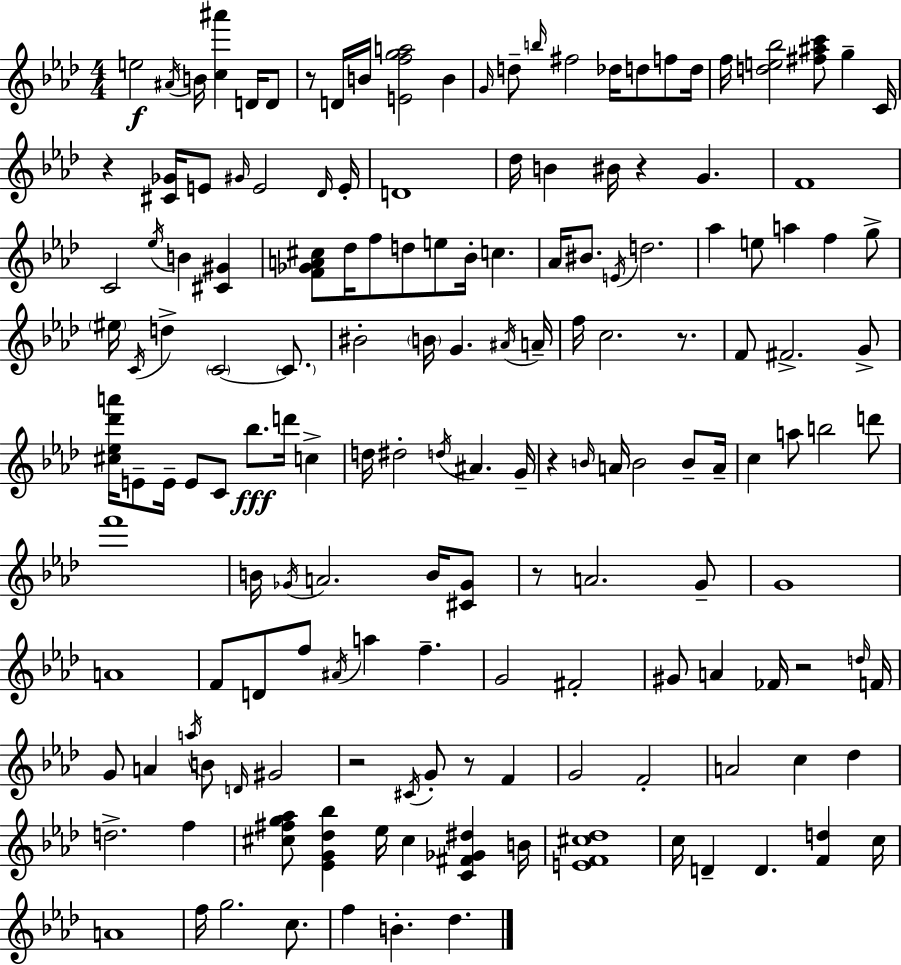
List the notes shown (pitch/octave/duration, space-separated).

E5/h {A#4/s} B4/s [C5,A#6]/q D4/s D4/e R/e D4/s B4/s [E4,F5,G5,A5]/h B4/q {G4/s} D5/e {B5/s} F#5/h Db5/s D5/e F5/e D5/s F5/s [D5,E5,Bb5]/h [F#5,A#5,C6]/e G5/q C4/s R/q [C#4,Gb4]/s E4/e {G#4/s} E4/h {Db4/s} E4/s D4/w Db5/s B4/q B#4/s R/q G4/q. F4/w C4/h {Eb5/s} B4/q [C#4,G#4]/q [F4,Gb4,A4,C#5]/e Db5/s F5/e D5/e E5/e Bb4/s C5/q. Ab4/s B#4/e. {E4/s} D5/h. Ab5/q E5/e A5/q F5/q G5/e E#5/s {C4/s} D5/q C4/h C4/e. B#4/h B4/s G4/q. {A#4/s} A4/s F5/s C5/h. R/e. F4/e F#4/h. G4/e [C#5,Eb5,Db6,A6]/s E4/e E4/s E4/e C4/e Bb5/e. D6/s C5/q D5/s D#5/h {D5/s} A#4/q. G4/s R/q {B4/s} A4/s B4/h B4/e A4/s C5/q A5/e B5/h D6/e F6/w B4/s {Gb4/s} A4/h. B4/s [C#4,Gb4]/e R/e A4/h. G4/e G4/w A4/w F4/e D4/e F5/e {A#4/s} A5/q F5/q. G4/h F#4/h G#4/e A4/q Fb4/s R/h {D5/s} F4/s G4/e A4/q {A5/s} B4/e {D4/s} G#4/h R/h {C#4/s} G4/e R/e F4/q G4/h F4/h A4/h C5/q Db5/q D5/h. F5/q [C#5,F#5,G5,Ab5]/e [Eb4,G4,Db5,Bb5]/q Eb5/s C#5/q [C4,F#4,Gb4,D#5]/q B4/s [E4,F4,C#5,Db5]/w C5/s D4/q D4/q. [F4,D5]/q C5/s A4/w F5/s G5/h. C5/e. F5/q B4/q. Db5/q.